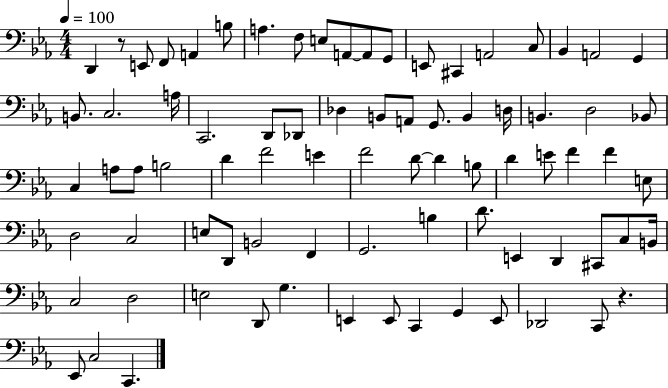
D2/q R/e E2/e F2/e A2/q B3/e A3/q. F3/e E3/e A2/e A2/e G2/e E2/e C#2/q A2/h C3/e Bb2/q A2/h G2/q B2/e. C3/h. A3/s C2/h. D2/e Db2/e Db3/q B2/e A2/e G2/e. B2/q D3/s B2/q. D3/h Bb2/e C3/q A3/e A3/e B3/h D4/q F4/h E4/q F4/h D4/e D4/q B3/e D4/q E4/e F4/q F4/q E3/e D3/h C3/h E3/e D2/e B2/h F2/q G2/h. B3/q D4/e. E2/q D2/q C#2/e C3/e B2/s C3/h D3/h E3/h D2/e G3/q. E2/q E2/e C2/q G2/q E2/e Db2/h C2/e R/q. Eb2/e C3/h C2/q.